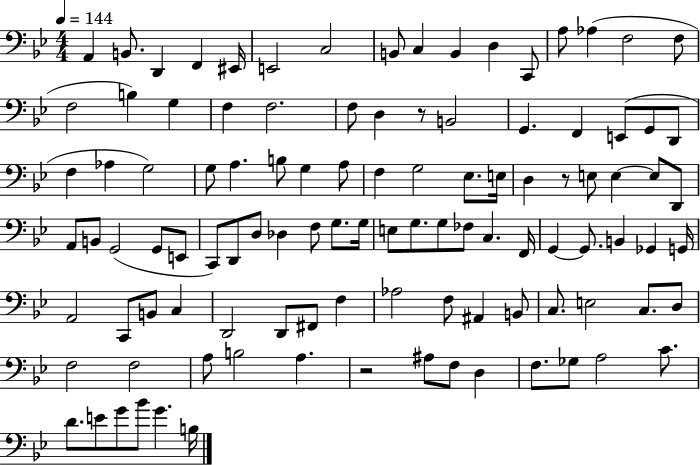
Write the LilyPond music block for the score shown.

{
  \clef bass
  \numericTimeSignature
  \time 4/4
  \key bes \major
  \tempo 4 = 144
  a,4 b,8. d,4 f,4 eis,16 | e,2 c2 | b,8 c4 b,4 d4 c,8 | a8 aes4( f2 f8 | \break f2 b4) g4 | f4 f2. | f8 d4 r8 b,2 | g,4. f,4 e,8( g,8 d,8 | \break f4 aes4 g2) | g8 a4. b8 g4 a8 | f4 g2 ees8. e16 | d4 r8 e8 e4~ e8 d,8 | \break a,8 b,8 g,2( g,8 e,8 | c,8) d,8 d8 des4 f8 g8. g16 | e8 g8. g8 fes8 c4. f,16 | g,4~ g,8. b,4 ges,4 g,16 | \break a,2 c,8 b,8 c4 | d,2 d,8 fis,8 f4 | aes2 f8 ais,4 b,8 | c8. e2 c8. d8 | \break f2 f2 | a8 b2 a4. | r2 ais8 f8 d4 | f8. ges8 a2 c'8. | \break d'8. e'8 g'8 bes'8 g'4. b16 | \bar "|."
}